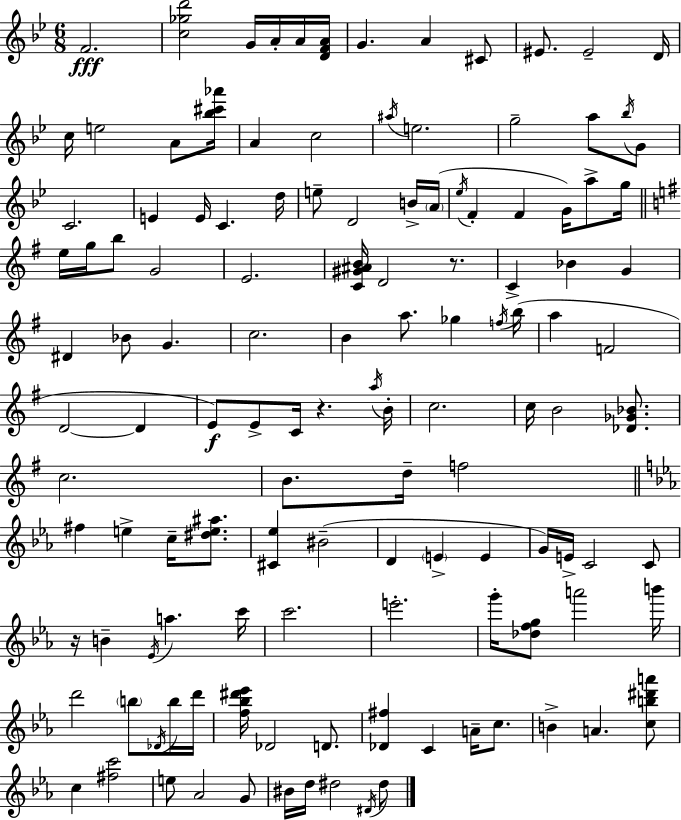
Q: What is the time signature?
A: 6/8